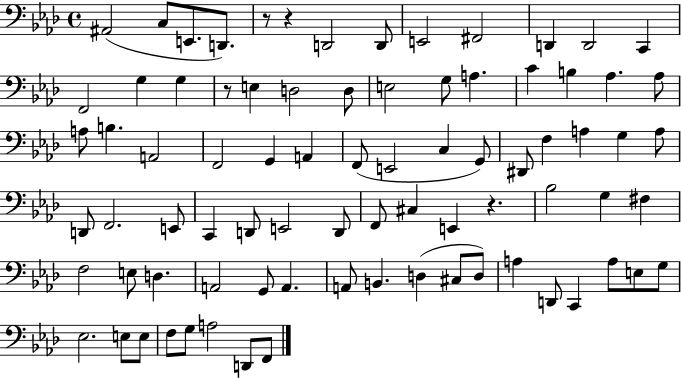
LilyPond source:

{
  \clef bass
  \time 4/4
  \defaultTimeSignature
  \key aes \major
  ais,2( c8 e,8. d,8.) | r8 r4 d,2 d,8 | e,2 fis,2 | d,4 d,2 c,4 | \break f,2 g4 g4 | r8 e4 d2 d8 | e2 g8 a4. | c'4 b4 aes4. aes8 | \break a8 b4. a,2 | f,2 g,4 a,4 | f,8( e,2 c4 g,8) | dis,8 f4 a4 g4 a8 | \break d,8 f,2. e,8 | c,4 d,8 e,2 d,8 | f,8 cis4 e,4 r4. | bes2 g4 fis4 | \break f2 e8 d4. | a,2 g,8 a,4. | a,8 b,4. d4( cis8 d8) | a4 d,8 c,4 a8 e8 g8 | \break ees2. e8 e8 | f8 g8 a2 d,8 f,8 | \bar "|."
}